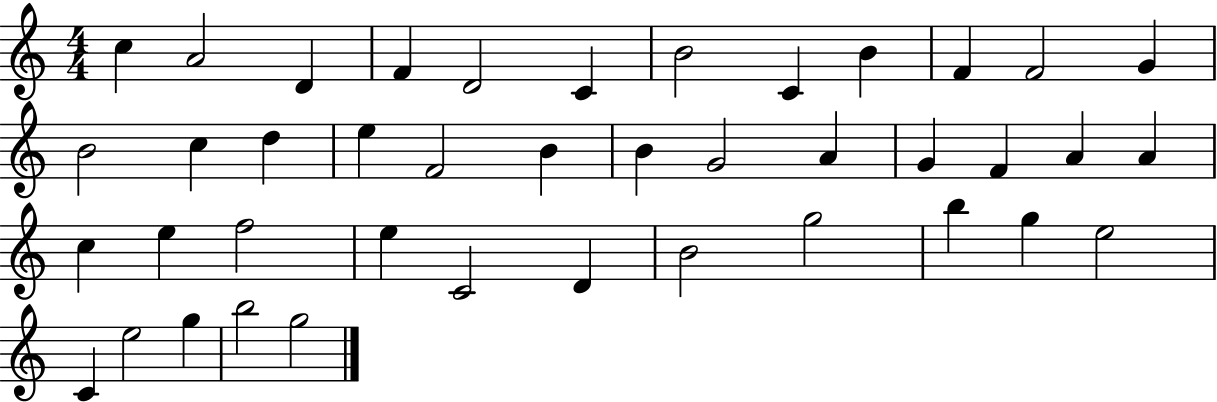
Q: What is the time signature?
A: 4/4